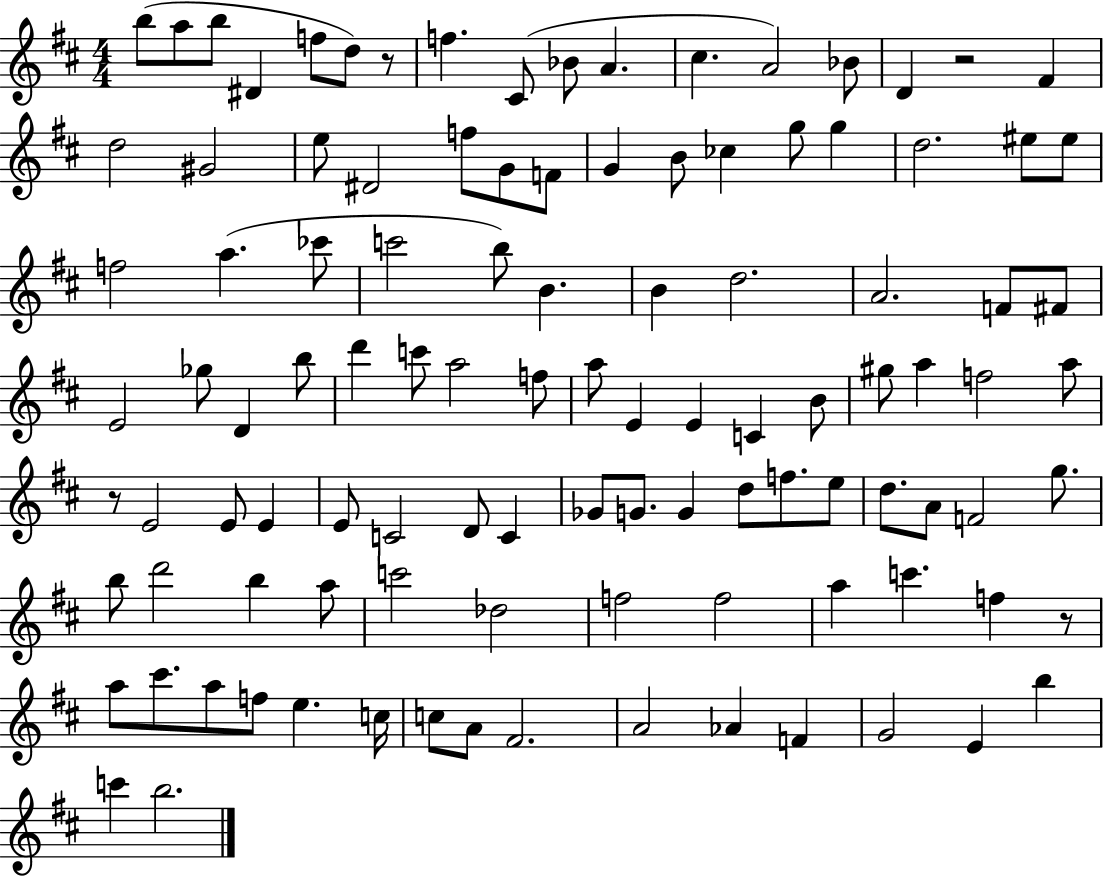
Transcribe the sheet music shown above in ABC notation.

X:1
T:
M:4/4
L:1/8
K:D
(b a b ^D2 =f =d) z | =f3 (C _B A3 | c3 A4) _B | D2 z4 F2 |
d4 ^G4 | e ^D4 =f G =F | G2 B _c2 g g2 | d6 ^e ^e |
=f4 (a3 _c' | =c'4 b) B3 | B2 d6 | A6 =F ^F |
E4 _g D2 b | d'2 =c' a4 =f | a E2 E2 =C2 B | ^g a2 =f4 a |
z E4 E E2 | E =C4 D =C2 | _G =G3/2 =G2 d =f3/2 e | d3/2 A =F4 g3/2 |
b d'4 b2 a | =c'4 _d4 | =f4 =f4 | a2 =c'3 =f2 z |
a c'3/2 a =f e3 =c/2 | =c A F6 | A4 _A2 =F2 | G4 E2 b2 |
=c'2 b6 |]